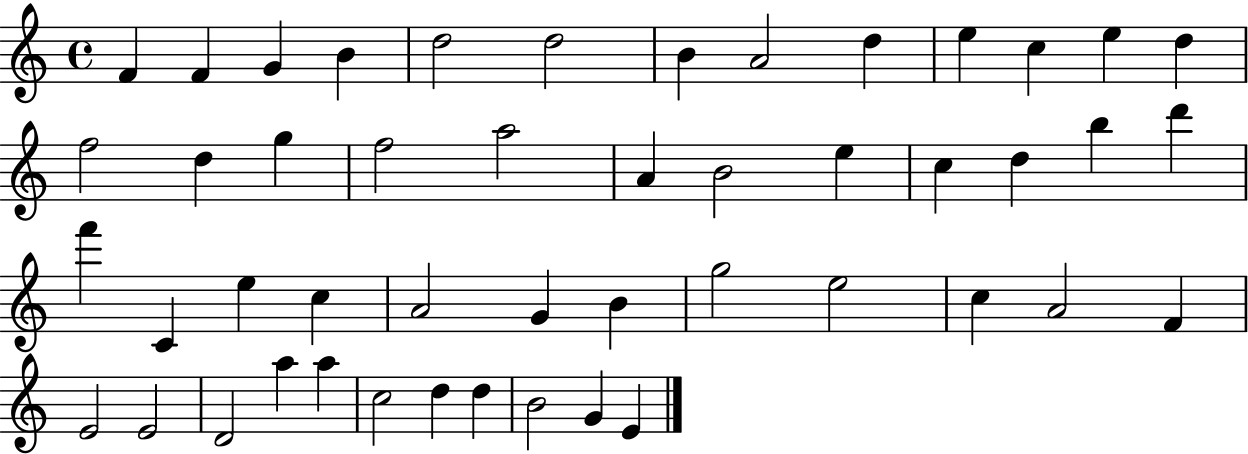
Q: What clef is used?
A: treble